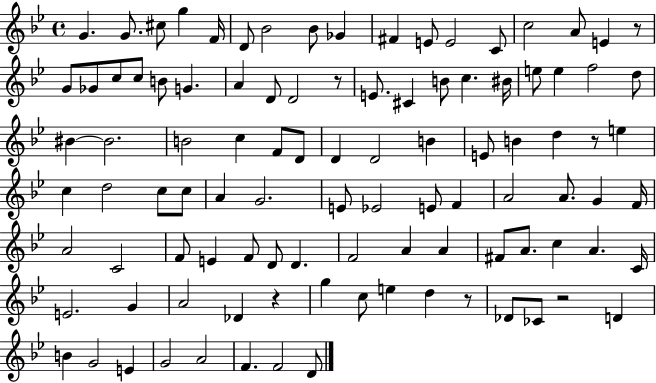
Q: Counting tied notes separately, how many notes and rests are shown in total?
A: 101